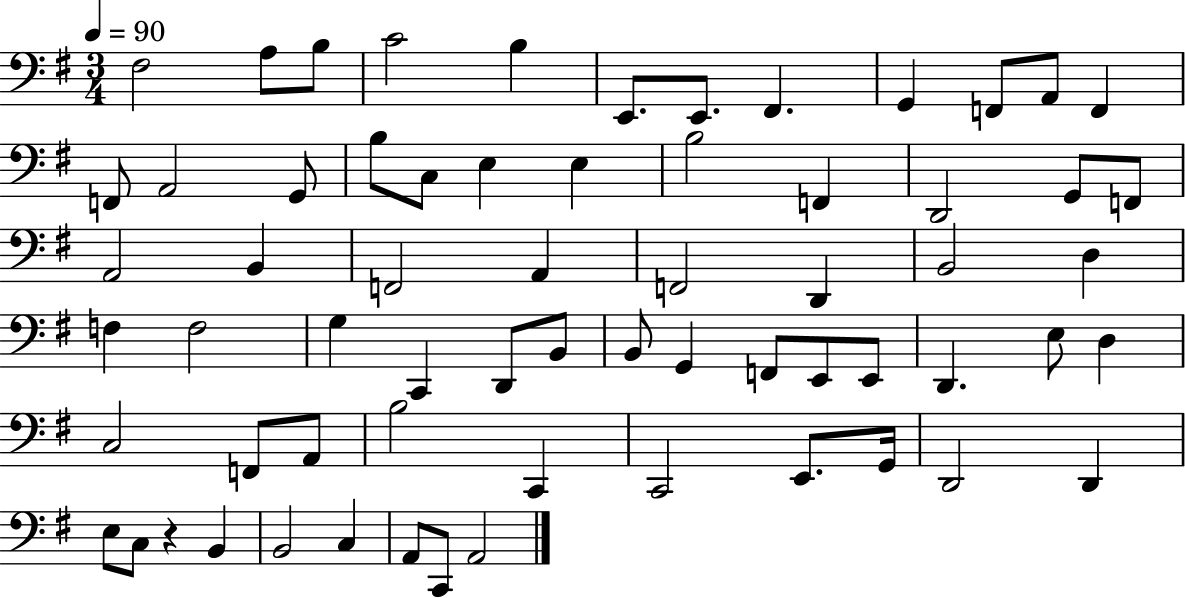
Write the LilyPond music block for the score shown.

{
  \clef bass
  \numericTimeSignature
  \time 3/4
  \key g \major
  \tempo 4 = 90
  fis2 a8 b8 | c'2 b4 | e,8. e,8. fis,4. | g,4 f,8 a,8 f,4 | \break f,8 a,2 g,8 | b8 c8 e4 e4 | b2 f,4 | d,2 g,8 f,8 | \break a,2 b,4 | f,2 a,4 | f,2 d,4 | b,2 d4 | \break f4 f2 | g4 c,4 d,8 b,8 | b,8 g,4 f,8 e,8 e,8 | d,4. e8 d4 | \break c2 f,8 a,8 | b2 c,4 | c,2 e,8. g,16 | d,2 d,4 | \break e8 c8 r4 b,4 | b,2 c4 | a,8 c,8 a,2 | \bar "|."
}